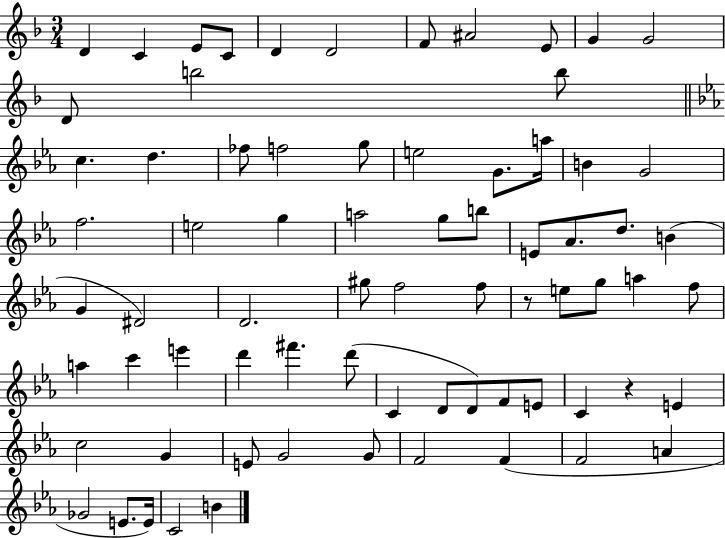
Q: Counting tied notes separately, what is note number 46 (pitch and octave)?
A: C6